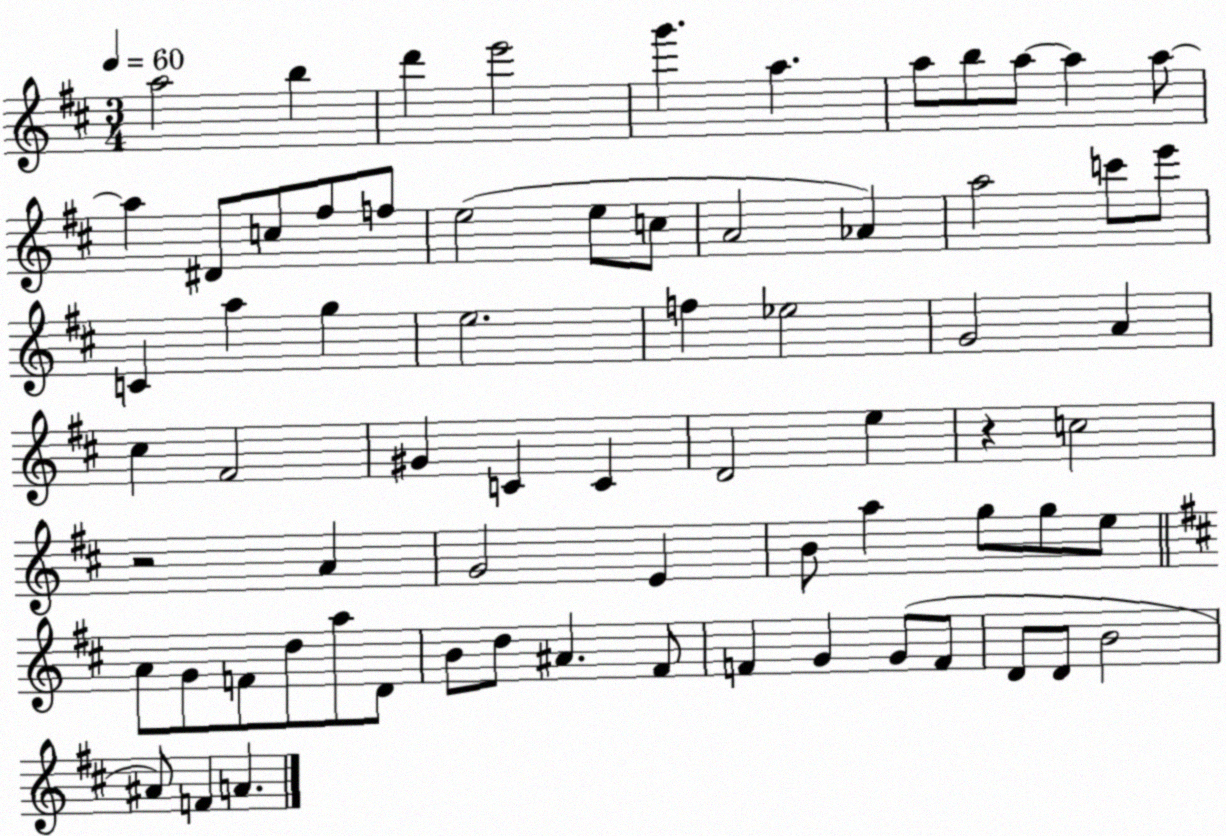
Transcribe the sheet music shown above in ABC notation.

X:1
T:
M:3/4
L:1/8
Q:1/4=60
K:D
a4 b2 | d'2 e'4 | g'3 a3 | a b a- a2 a- |
a2 ^D =c f =f | (e4 e =c | A4 _A2) | a4 =c' e' |
=C2 a2 g2 | e6 | =f2 _e4 | G4 A2 |
c2 F4 | ^G2 =C2 =C2 | D4 e2 | z2 =c4 |
z4 A2 | G4 E2 | B a2 g g e ||
K:D
A G =F d a D | B d ^A3 F | =F2 G2 (G =F | D D B4 |
^A) =F2 =A3 |]